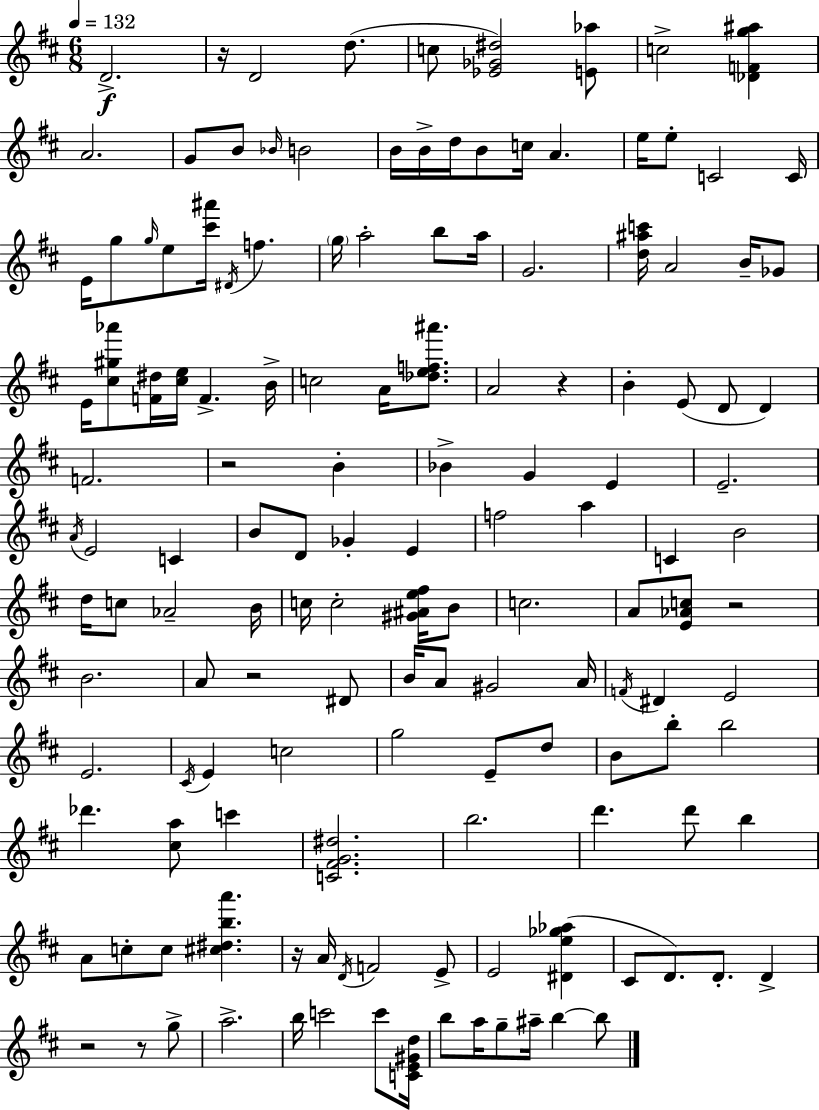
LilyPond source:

{
  \clef treble
  \numericTimeSignature
  \time 6/8
  \key d \major
  \tempo 4 = 132
  d'2.->\f | r16 d'2 d''8.( | c''8 <ees' ges' dis''>2) <e' aes''>8 | c''2-> <des' f' g'' ais''>4 | \break a'2. | g'8 b'8 \grace { bes'16 } b'2 | b'16 b'16-> d''16 b'8 c''16 a'4. | e''16 e''8-. c'2 c'16 | \break e'16 g''8 \grace { g''16 } e''8 <cis''' ais'''>16 \acciaccatura { dis'16 } f''4. | \parenthesize g''16 a''2-. b''8 a''16 | g'2. | <d'' ais'' c'''>16 a'2 b'16-- ges'8 | \break e'16 <cis'' gis'' aes'''>8 <f' dis''>16 <cis'' e''>16 f'4.-> b'16-> | c''2 a'16 <des'' e'' f'' ais'''>8. | a'2 r4 | b'4-. e'8( d'8 d'4) | \break f'2. | r2 b'4-. | bes'4-> g'4 e'4 | e'2.-- | \break \acciaccatura { a'16 } e'2 c'4 | b'8 d'8 ges'4-. e'4 | f''2 a''4 | c'4 b'2 | \break d''16 c''8 aes'2-- b'16 | c''16 c''2-. <gis' ais' e'' fis''>16 b'8 | c''2. | a'8 <e' aes' c''>8 r2 | \break b'2. | a'8 r2 dis'8 | b'16 a'8 gis'2 a'16 | \acciaccatura { f'16 } dis'4 e'2 | \break e'2. | \acciaccatura { cis'16 } e'4 c''2 | g''2 e'8-- d''8 | b'8 b''8-. b''2 | \break des'''4. <cis'' a''>8 c'''4 | <c' fis' g' dis''>2. | b''2. | d'''4. d'''8 b''4 | \break a'8 c''8-. c''8 <cis'' dis'' b'' a'''>4. | r16 a'16 \acciaccatura { d'16 } f'2 e'8-> | e'2 <dis' e'' ges'' aes''>4( | cis'8 d'8.) d'8.-. d'4-> | \break r2 r8 g''8-> | a''2.-> | b''16 c'''2 c'''8 <c' e' gis' d''>16 | b''8 a''16 g''8-- ais''16-- b''4~ b''8 | \break \bar "|."
}